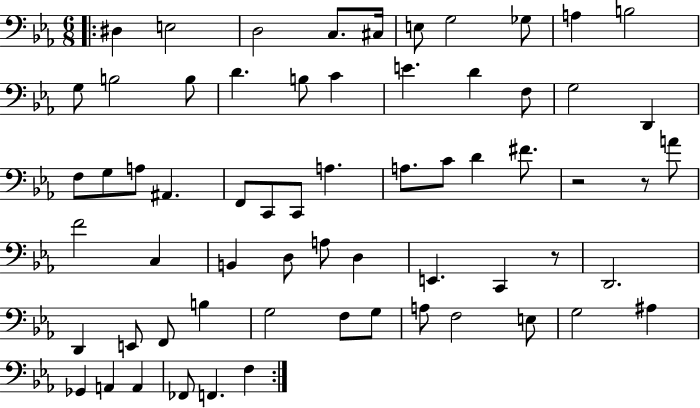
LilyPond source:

{
  \clef bass
  \numericTimeSignature
  \time 6/8
  \key ees \major
  \repeat volta 2 { \bar ".|:" dis4 e2 | d2 c8. cis16 | e8 g2 ges8 | a4 b2 | \break g8 b2 b8 | d'4. b8 c'4 | e'4. d'4 f8 | g2 d,4 | \break f8 g8 a8 ais,4. | f,8 c,8 c,8 a4. | a8. c'8 d'4 fis'8. | r2 r8 a'8 | \break f'2 c4 | b,4 d8 a8 d4 | e,4. c,4 r8 | d,2. | \break d,4 e,8 f,8 b4 | g2 f8 g8 | a8 f2 e8 | g2 ais4 | \break ges,4 a,4 a,4 | fes,8 f,4. f4 | }
}